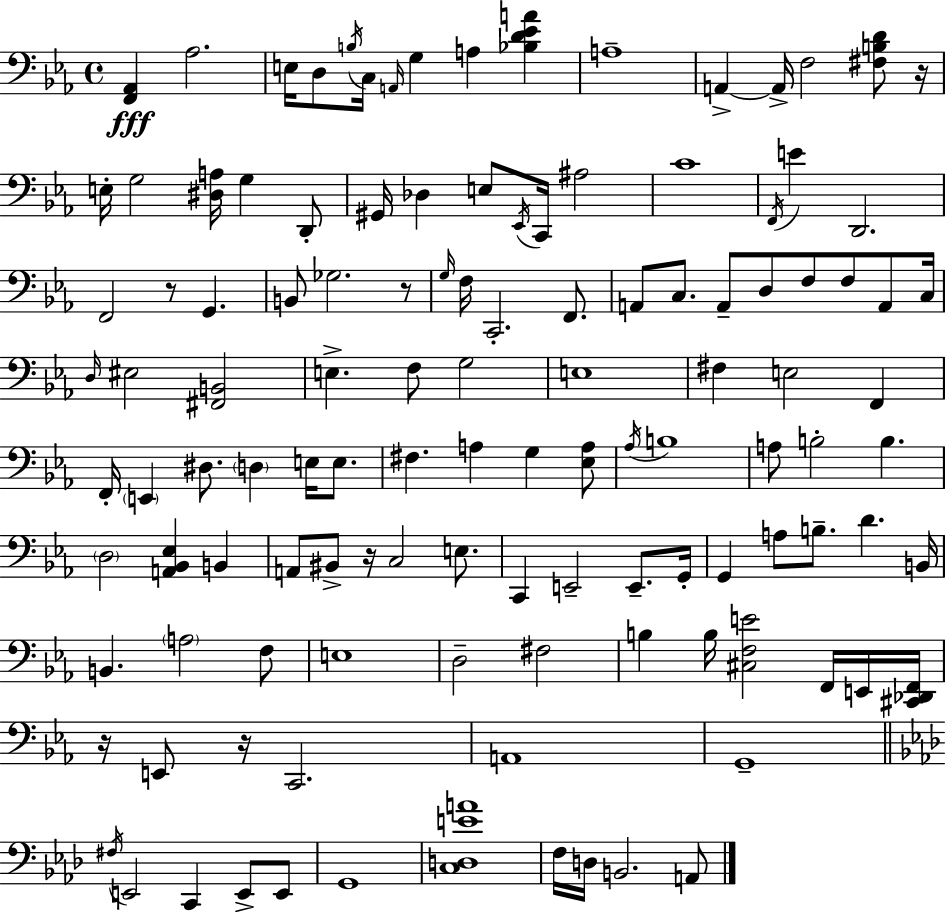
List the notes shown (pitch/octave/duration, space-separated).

[F2,Ab2]/q Ab3/h. E3/s D3/e {B3/s} C3/s {A2/s} G3/q A3/q [Bb3,D4,Eb4,A4]/q A3/w A2/q A2/s F3/h [F#3,B3,D4]/e R/s E3/s G3/h [D#3,A3]/s G3/q D2/e G#2/s Db3/q E3/e {Eb2/s} C2/s A#3/h C4/w {F2/s} E4/q D2/h. F2/h R/e G2/q. B2/e Gb3/h. R/e {G3/s} F3/s C2/h. F2/e. A2/e C3/e. A2/e D3/e F3/e F3/e A2/e C3/s {D3/s} E#3/h [F#2,B2]/h E3/q. F3/e G3/h E3/w F#3/q E3/h F2/q F2/s E2/q D#3/e. D3/q E3/s E3/e. F#3/q. A3/q G3/q [Eb3,A3]/e {Ab3/s} B3/w A3/e B3/h B3/q. D3/h [A2,Bb2,Eb3]/q B2/q A2/e B#2/e R/s C3/h E3/e. C2/q E2/h E2/e. G2/s G2/q A3/e B3/e. D4/q. B2/s B2/q. A3/h F3/e E3/w D3/h F#3/h B3/q B3/s [C#3,F3,E4]/h F2/s E2/s [C#2,Db2,F2]/s R/s E2/e R/s C2/h. A2/w G2/w {F#3/s} E2/h C2/q E2/e E2/e G2/w [C3,D3,E4,A4]/w F3/s D3/s B2/h. A2/e